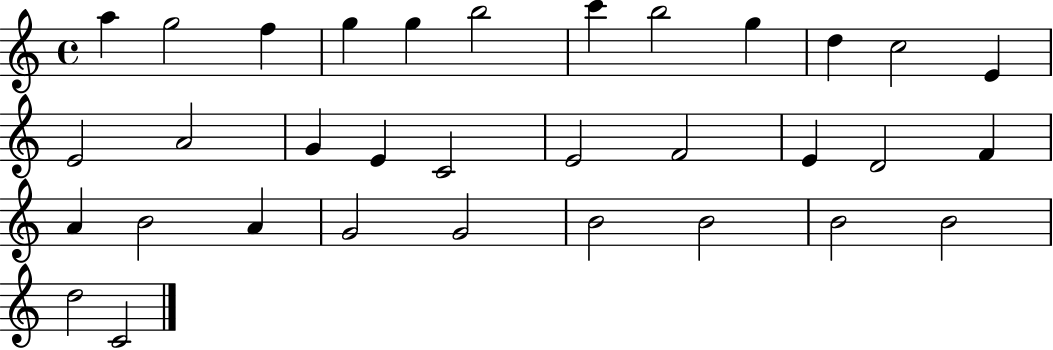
{
  \clef treble
  \time 4/4
  \defaultTimeSignature
  \key c \major
  a''4 g''2 f''4 | g''4 g''4 b''2 | c'''4 b''2 g''4 | d''4 c''2 e'4 | \break e'2 a'2 | g'4 e'4 c'2 | e'2 f'2 | e'4 d'2 f'4 | \break a'4 b'2 a'4 | g'2 g'2 | b'2 b'2 | b'2 b'2 | \break d''2 c'2 | \bar "|."
}